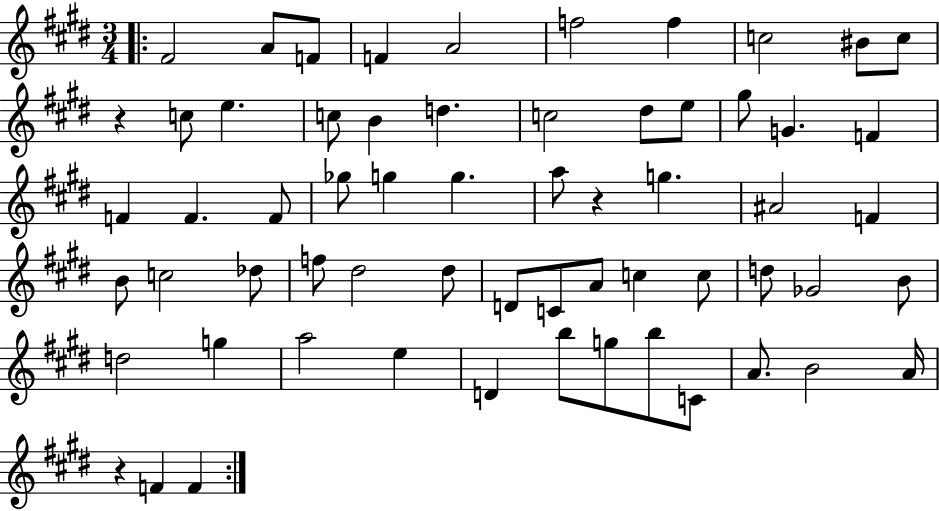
F#4/h A4/e F4/e F4/q A4/h F5/h F5/q C5/h B#4/e C5/e R/q C5/e E5/q. C5/e B4/q D5/q. C5/h D#5/e E5/e G#5/e G4/q. F4/q F4/q F4/q. F4/e Gb5/e G5/q G5/q. A5/e R/q G5/q. A#4/h F4/q B4/e C5/h Db5/e F5/e D#5/h D#5/e D4/e C4/e A4/e C5/q C5/e D5/e Gb4/h B4/e D5/h G5/q A5/h E5/q D4/q B5/e G5/e B5/e C4/e A4/e. B4/h A4/s R/q F4/q F4/q